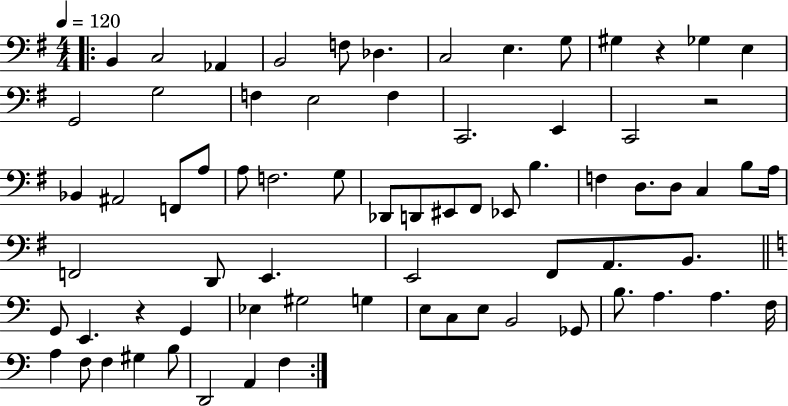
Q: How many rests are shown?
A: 3